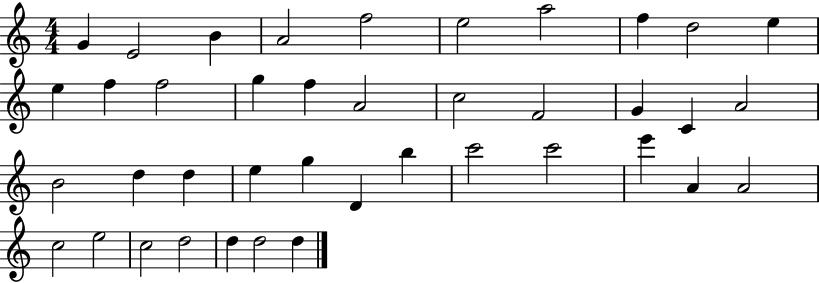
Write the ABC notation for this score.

X:1
T:
M:4/4
L:1/8
K:C
G2 E4 B2 | A4 f4 | e4 a4 | f2 d4 e2 |
e2 f2 f4 | g2 f2 A4 | c4 F4 | G2 C2 A4 |
B4 d2 d2 | e2 g2 D2 b2 | c'4 c'4 | e'2 A2 A4 |
c4 e4 | c4 d4 | d2 d4 d2 |]